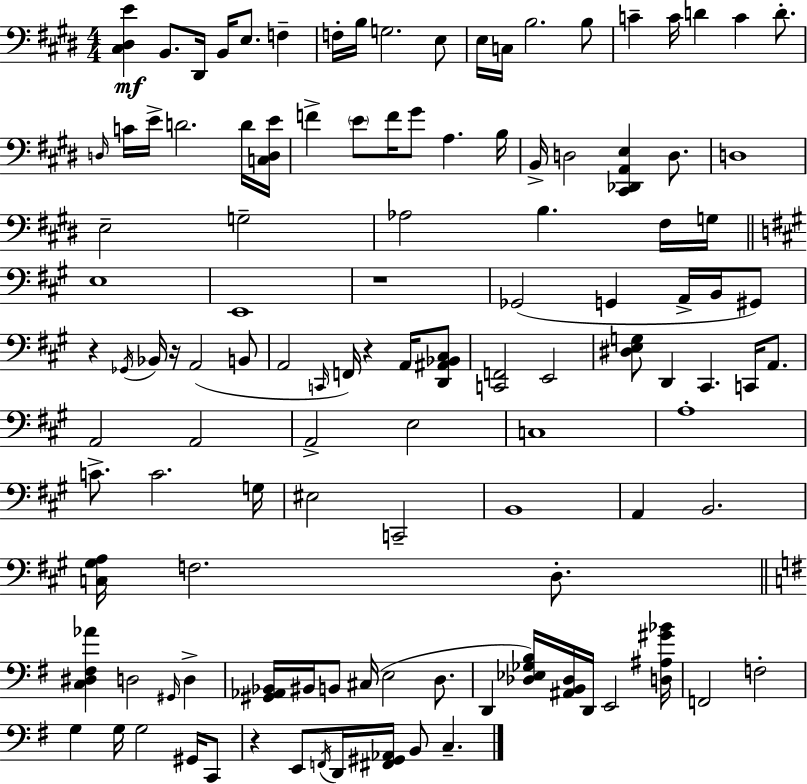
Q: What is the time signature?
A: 4/4